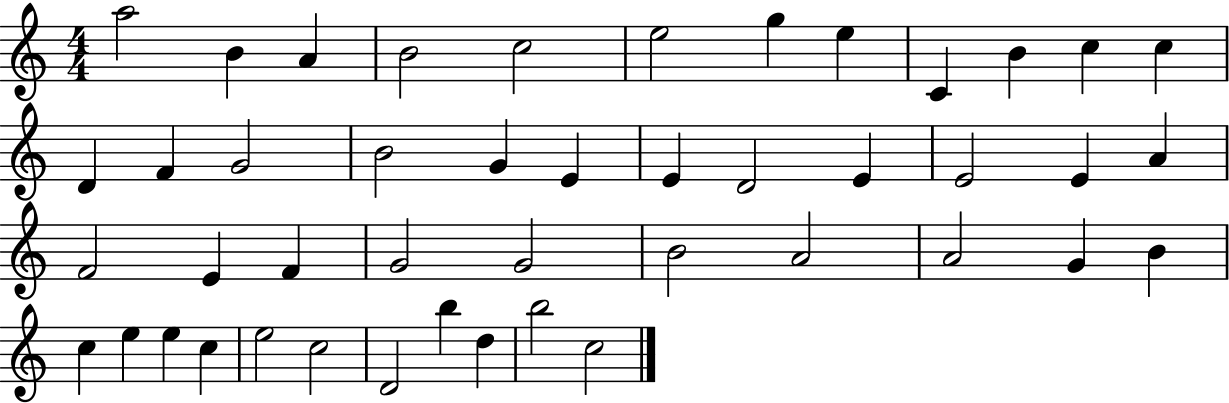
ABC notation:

X:1
T:
M:4/4
L:1/8
K:C
a4 B2 A2 | B4 c4 | e4 g2 e2 | C2 B2 c2 c2 |
D2 F2 G4 | B4 G2 E2 | E2 D4 E2 | E4 E2 A2 |
F4 E2 F2 | G4 G4 | B4 A4 | A4 G2 B2 |
c2 e2 e2 c2 | e4 c4 | D4 b2 d2 | b4 c4 |]